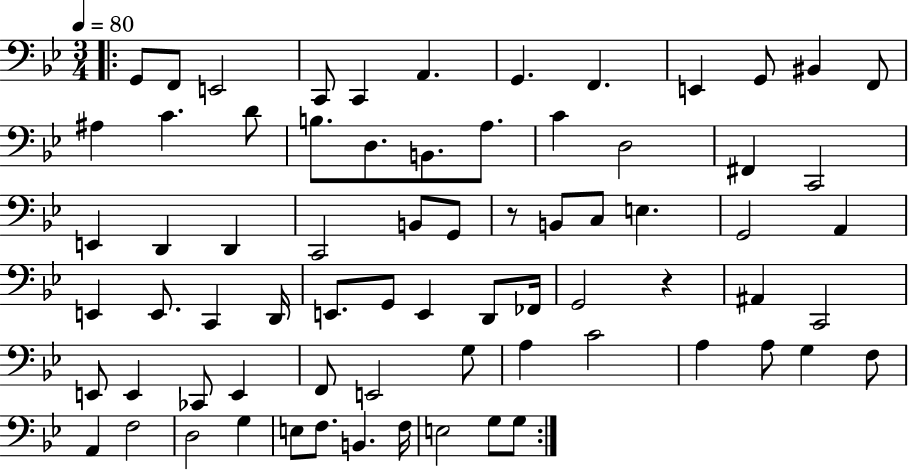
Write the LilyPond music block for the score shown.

{
  \clef bass
  \numericTimeSignature
  \time 3/4
  \key bes \major
  \tempo 4 = 80
  \repeat volta 2 { \bar ".|:" g,8 f,8 e,2 | c,8 c,4 a,4. | g,4. f,4. | e,4 g,8 bis,4 f,8 | \break ais4 c'4. d'8 | b8. d8. b,8. a8. | c'4 d2 | fis,4 c,2 | \break e,4 d,4 d,4 | c,2 b,8 g,8 | r8 b,8 c8 e4. | g,2 a,4 | \break e,4 e,8. c,4 d,16 | e,8. g,8 e,4 d,8 fes,16 | g,2 r4 | ais,4 c,2 | \break e,8 e,4 ces,8 e,4 | f,8 e,2 g8 | a4 c'2 | a4 a8 g4 f8 | \break a,4 f2 | d2 g4 | e8 f8. b,4. f16 | e2 g8 g8 | \break }
}